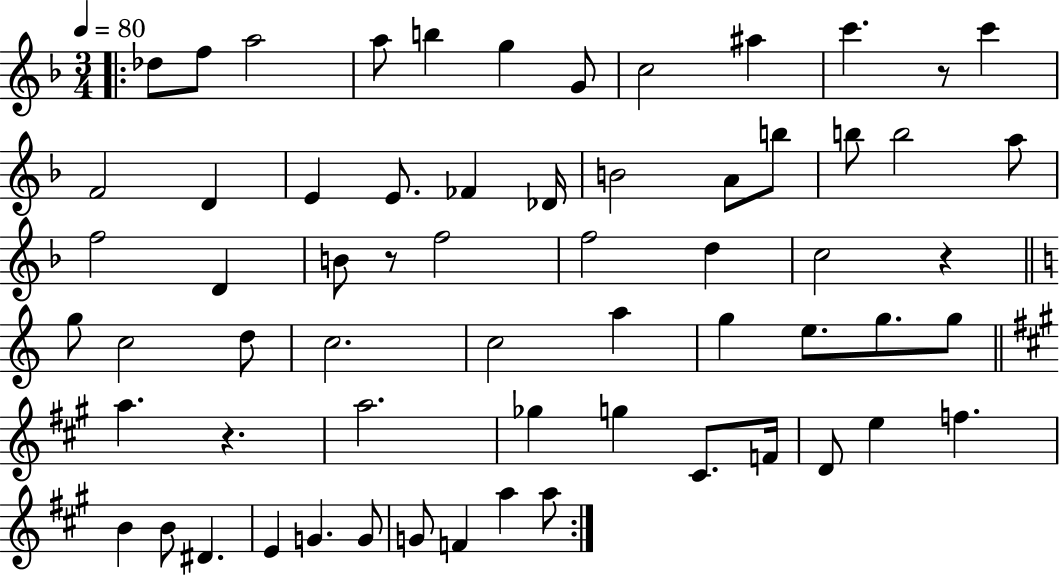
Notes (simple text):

Db5/e F5/e A5/h A5/e B5/q G5/q G4/e C5/h A#5/q C6/q. R/e C6/q F4/h D4/q E4/q E4/e. Fb4/q Db4/s B4/h A4/e B5/e B5/e B5/h A5/e F5/h D4/q B4/e R/e F5/h F5/h D5/q C5/h R/q G5/e C5/h D5/e C5/h. C5/h A5/q G5/q E5/e. G5/e. G5/e A5/q. R/q. A5/h. Gb5/q G5/q C#4/e. F4/s D4/e E5/q F5/q. B4/q B4/e D#4/q. E4/q G4/q. G4/e G4/e F4/q A5/q A5/e